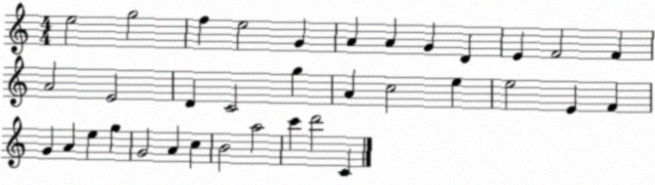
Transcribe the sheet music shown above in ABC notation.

X:1
T:
M:4/4
L:1/8
K:C
e4 g4 | f2 e4 G2 | A2 A2 G2 D2 | E2 F4 F2 |
A4 E4 | D2 C4 g2 | A2 c4 e2 | e4 E2 F2 |
G2 A2 e2 g2 | G4 A2 c2 | B4 a4 | c'2 d'4 C2 |]